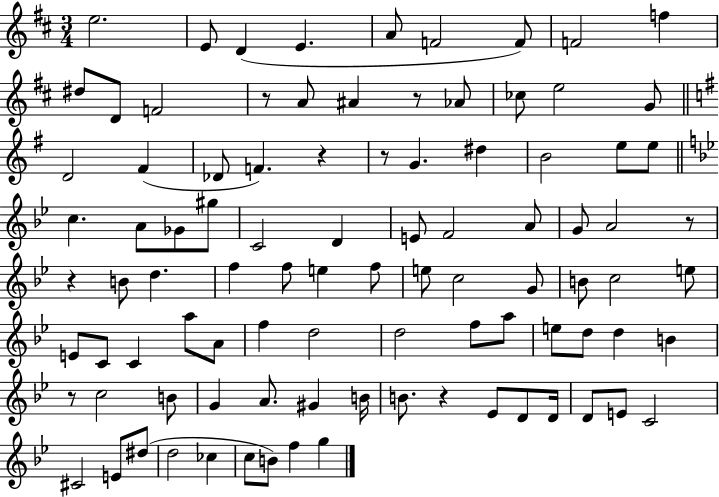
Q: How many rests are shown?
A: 8